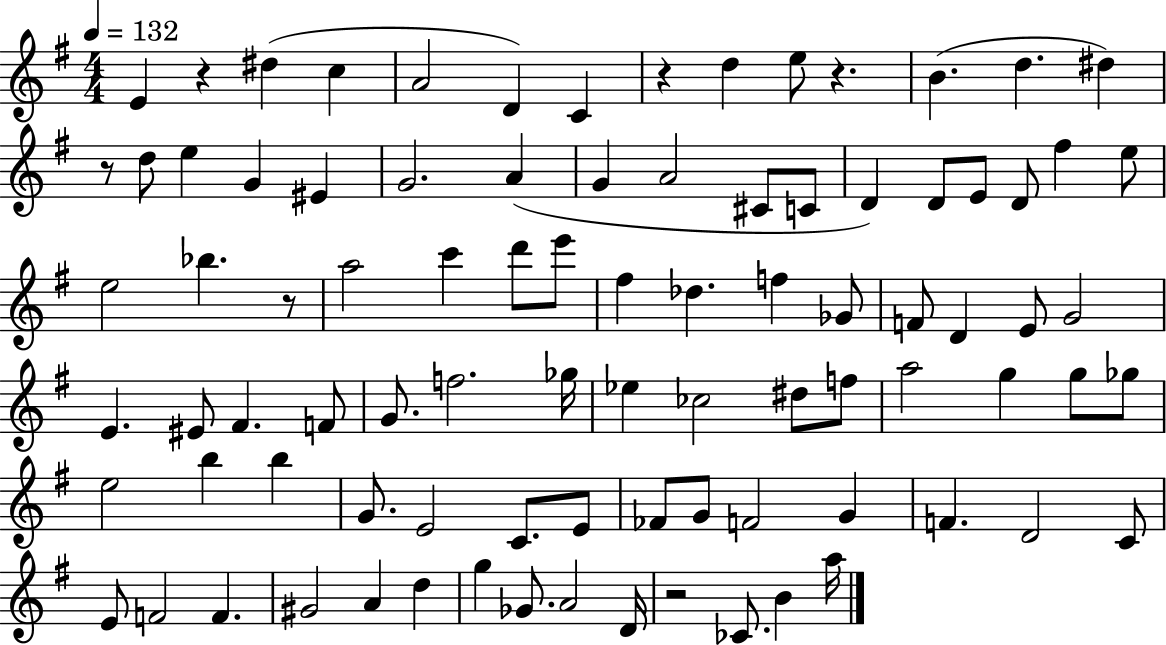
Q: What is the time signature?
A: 4/4